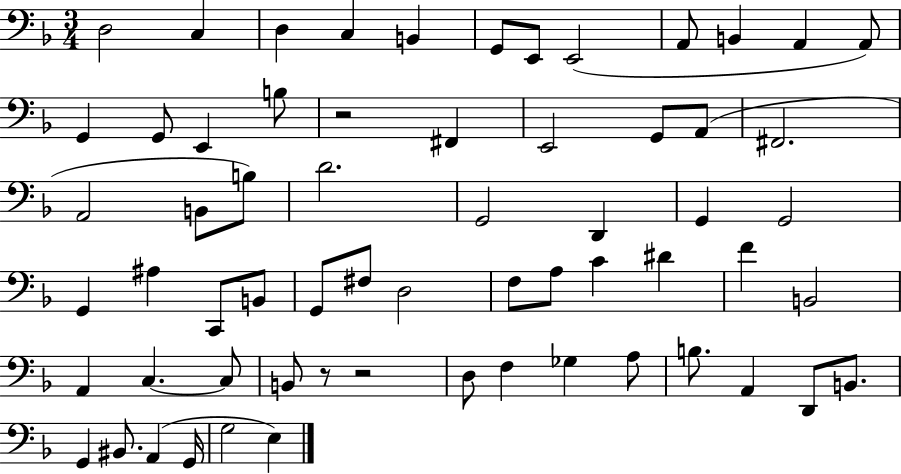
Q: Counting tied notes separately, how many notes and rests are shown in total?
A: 63